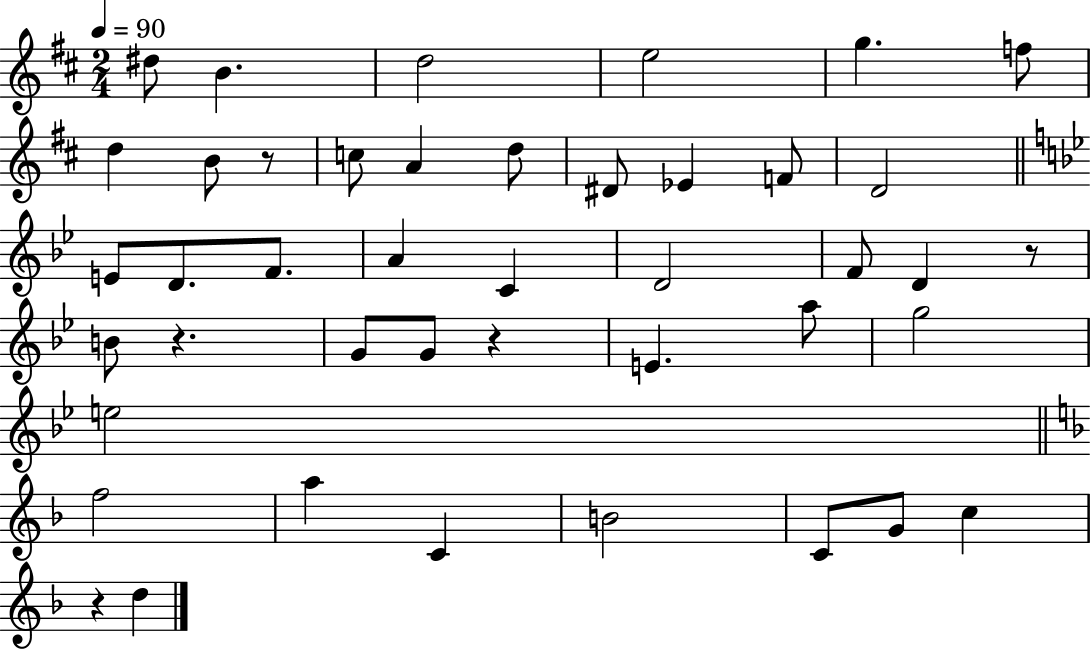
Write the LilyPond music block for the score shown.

{
  \clef treble
  \numericTimeSignature
  \time 2/4
  \key d \major
  \tempo 4 = 90
  dis''8 b'4. | d''2 | e''2 | g''4. f''8 | \break d''4 b'8 r8 | c''8 a'4 d''8 | dis'8 ees'4 f'8 | d'2 | \break \bar "||" \break \key bes \major e'8 d'8. f'8. | a'4 c'4 | d'2 | f'8 d'4 r8 | \break b'8 r4. | g'8 g'8 r4 | e'4. a''8 | g''2 | \break e''2 | \bar "||" \break \key f \major f''2 | a''4 c'4 | b'2 | c'8 g'8 c''4 | \break r4 d''4 | \bar "|."
}